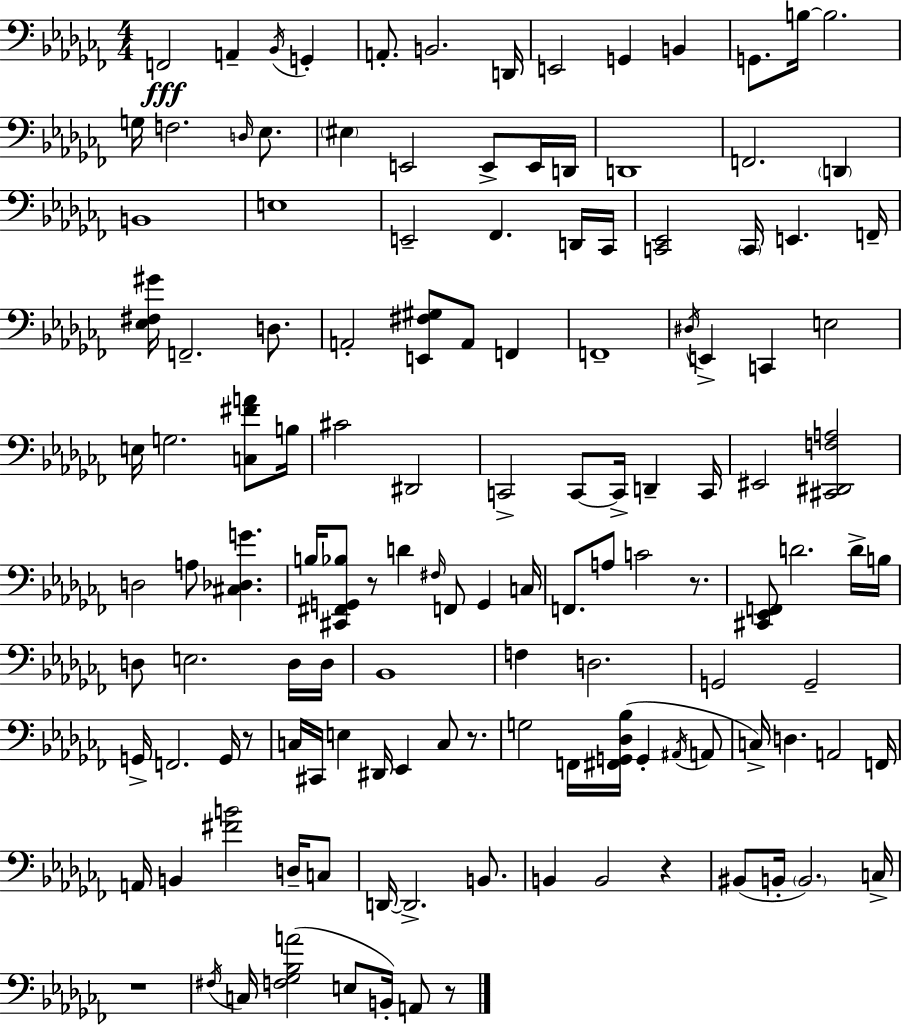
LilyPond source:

{
  \clef bass
  \numericTimeSignature
  \time 4/4
  \key aes \minor
  f,2\fff a,4-- \acciaccatura { bes,16 } g,4-. | a,8.-. b,2. d,16 | e,2 g,4 b,4 | g,8. b16~ b2. | \break g16 f2. \grace { d16 } ees8. | \parenthesize eis4 e,2 e,8-> e,16 d,16 | d,1 | f,2. \parenthesize d,4 | \break b,1 | e1 | e,2-- fes,4. d,16 ces,16 | <c, ees,>2 \parenthesize c,16 e,4. f,16-- | \break <ees fis gis'>16 f,2.-- d8. | a,2-. <e, fis gis>8 a,8 f,4 | f,1-- | \acciaccatura { dis16 } e,4-> c,4 e2 | \break e16 g2. <c fis' a'>8 b16 | cis'2 dis,2 | c,2-> c,8~ c,16-> d,4-- c,16 | eis,2 <cis, dis, f a>2 | \break d2 a8 <cis des g'>4. | b16 <cis, fis, g, bes>8 r8 d'4 \grace { fis16 } f,8 g,4 c16 | f,8. a8 c'2 r8. | <cis, ees, f,>8 d'2. d'16-> b16 | \break d8 e2. d16 d16 | bes,1 | f4 d2. | g,2 g,2-- | \break g,16-> f,2. g,16 r8 | c16 cis,16 e4 dis,16 ees,4 c8 r8. | g2 f,16 <fis, g, des bes>16( g,4-. \acciaccatura { ais,16 } a,8 | c16->) d4. a,2 f,16 | \break a,16 b,4 <fis' b'>2 d16-- c8 | d,16~ d,2.-> b,8. | b,4 b,2 r4 | bis,8( b,16-. \parenthesize b,2.) c16-> | \break r1 | \acciaccatura { fis16 } c16 <f ges bes a'>2( e8 b,16-.) a,8 r8 | \bar "|."
}